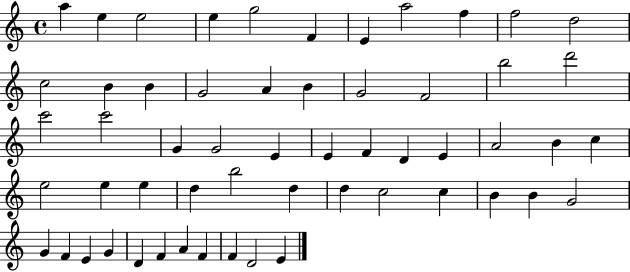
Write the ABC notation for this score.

X:1
T:
M:C
L:1/8
K:C
a2 e2 e4 | e2 g4 F2 | E2 a4 f2 | f4 d4 |
c4 B2 B2 | G4 A2 B2 | G4 F4 | b4 d'4 |
c'4 c'4 | G2 G4 E2 | E2 F2 D2 E2 | A4 B2 c2 |
e4 e2 e2 | d2 b4 d2 | d2 c4 c2 | B2 B2 G4 |
G2 F2 E2 G2 | D2 F2 A2 F2 | F2 D4 E2 |]